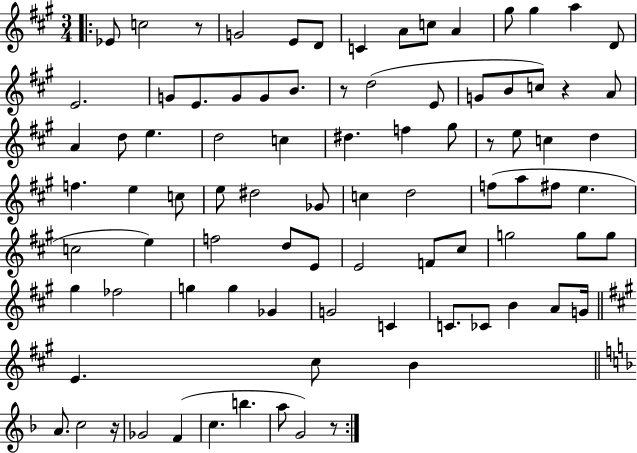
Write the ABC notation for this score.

X:1
T:
M:3/4
L:1/8
K:A
|: _E =c4 z | =G4 E D | =C2 A =c A2 | g g2 a2 D |
E6 | =G E3/2 =G =G B3/2 | z (d4 E | =G B =c) z2 A |
A2 d e3 | d4 =c2 | ^d3 =f2 g | z e =c2 d2 |
=f3 e2 =c | e ^d4 _G | =c2 d4 | (=f a ^f e3 |
=c4 e2) | =f4 d E | E4 =F c | =g4 =g =g |
g2 _f4 | =g2 =g2 _G2 | =G4 =C2 | =C3/2 _C B2 A =G/2 ||
K:A
E3 c B2 ||
K:F
A3/2 c4 z/2 | _G4 (F2 | c3 =b3 | a G4) z :|